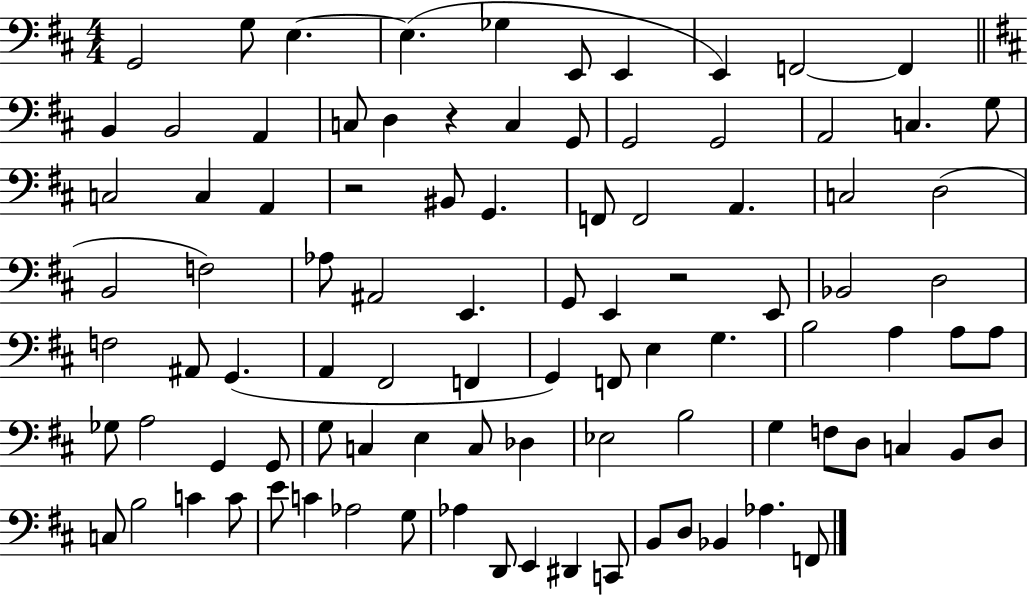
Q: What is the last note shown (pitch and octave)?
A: F2